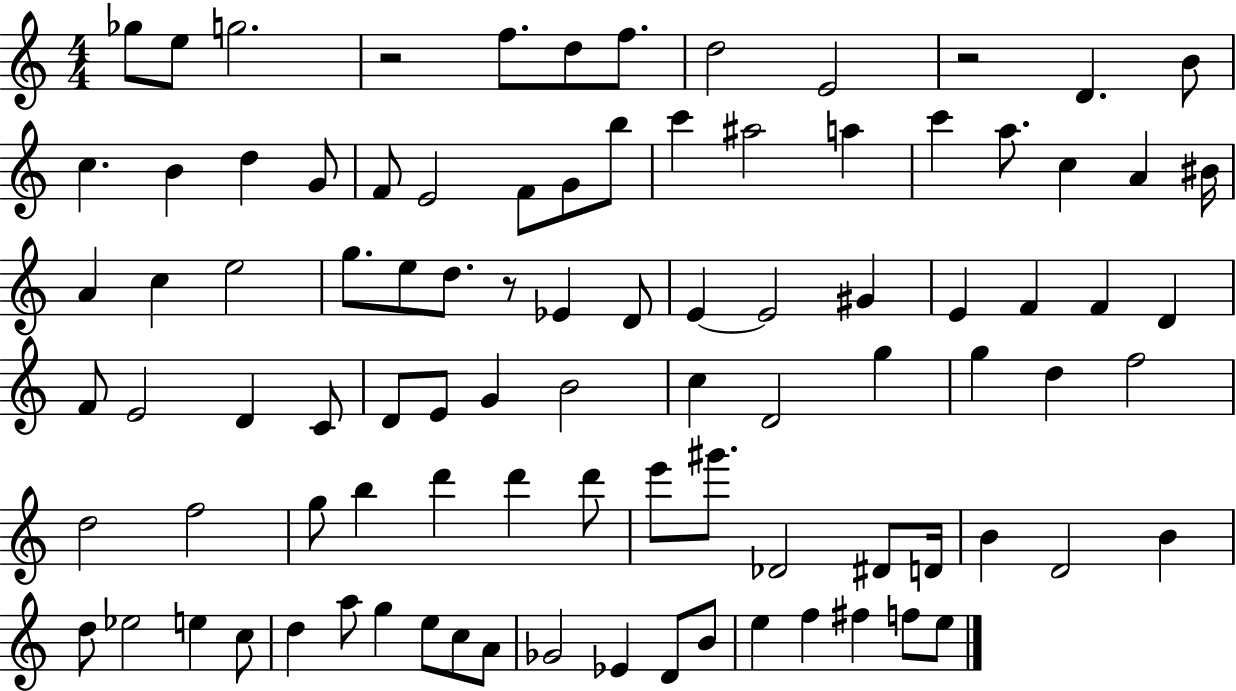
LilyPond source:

{
  \clef treble
  \numericTimeSignature
  \time 4/4
  \key c \major
  ges''8 e''8 g''2. | r2 f''8. d''8 f''8. | d''2 e'2 | r2 d'4. b'8 | \break c''4. b'4 d''4 g'8 | f'8 e'2 f'8 g'8 b''8 | c'''4 ais''2 a''4 | c'''4 a''8. c''4 a'4 bis'16 | \break a'4 c''4 e''2 | g''8. e''8 d''8. r8 ees'4 d'8 | e'4~ e'2 gis'4 | e'4 f'4 f'4 d'4 | \break f'8 e'2 d'4 c'8 | d'8 e'8 g'4 b'2 | c''4 d'2 g''4 | g''4 d''4 f''2 | \break d''2 f''2 | g''8 b''4 d'''4 d'''4 d'''8 | e'''8 gis'''8. des'2 dis'8 d'16 | b'4 d'2 b'4 | \break d''8 ees''2 e''4 c''8 | d''4 a''8 g''4 e''8 c''8 a'8 | ges'2 ees'4 d'8 b'8 | e''4 f''4 fis''4 f''8 e''8 | \break \bar "|."
}